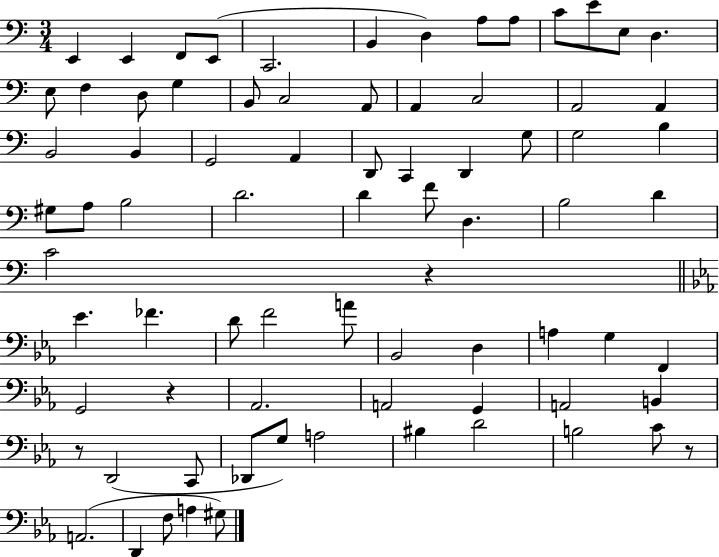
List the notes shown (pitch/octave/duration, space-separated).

E2/q E2/q F2/e E2/e C2/h. B2/q D3/q A3/e A3/e C4/e E4/e E3/e D3/q. E3/e F3/q D3/e G3/q B2/e C3/h A2/e A2/q C3/h A2/h A2/q B2/h B2/q G2/h A2/q D2/e C2/q D2/q G3/e G3/h B3/q G#3/e A3/e B3/h D4/h. D4/q F4/e D3/q. B3/h D4/q C4/h R/q Eb4/q. Fb4/q. D4/e F4/h A4/e Bb2/h D3/q A3/q G3/q F2/q G2/h R/q Ab2/h. A2/h G2/q A2/h B2/q R/e D2/h C2/e Db2/e G3/e A3/h B#3/q D4/h B3/h C4/e R/e A2/h. D2/q F3/e A3/q G#3/e